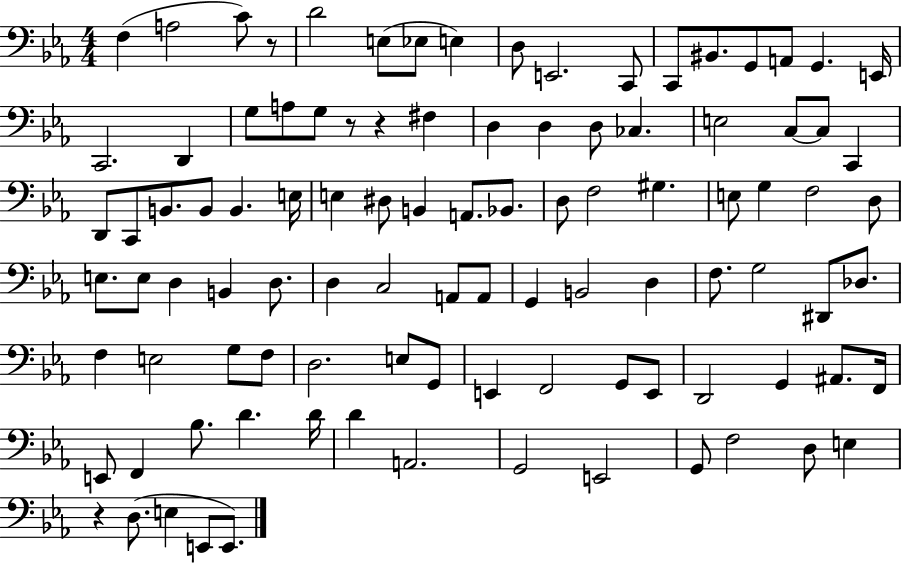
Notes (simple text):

F3/q A3/h C4/e R/e D4/h E3/e Eb3/e E3/q D3/e E2/h. C2/e C2/e B#2/e. G2/e A2/e G2/q. E2/s C2/h. D2/q G3/e A3/e G3/e R/e R/q F#3/q D3/q D3/q D3/e Cb3/q. E3/h C3/e C3/e C2/q D2/e C2/e B2/e. B2/e B2/q. E3/s E3/q D#3/e B2/q A2/e. Bb2/e. D3/e F3/h G#3/q. E3/e G3/q F3/h D3/e E3/e. E3/e D3/q B2/q D3/e. D3/q C3/h A2/e A2/e G2/q B2/h D3/q F3/e. G3/h D#2/e Db3/e. F3/q E3/h G3/e F3/e D3/h. E3/e G2/e E2/q F2/h G2/e E2/e D2/h G2/q A#2/e. F2/s E2/e F2/q Bb3/e. D4/q. D4/s D4/q A2/h. G2/h E2/h G2/e F3/h D3/e E3/q R/q D3/e. E3/q E2/e E2/e.